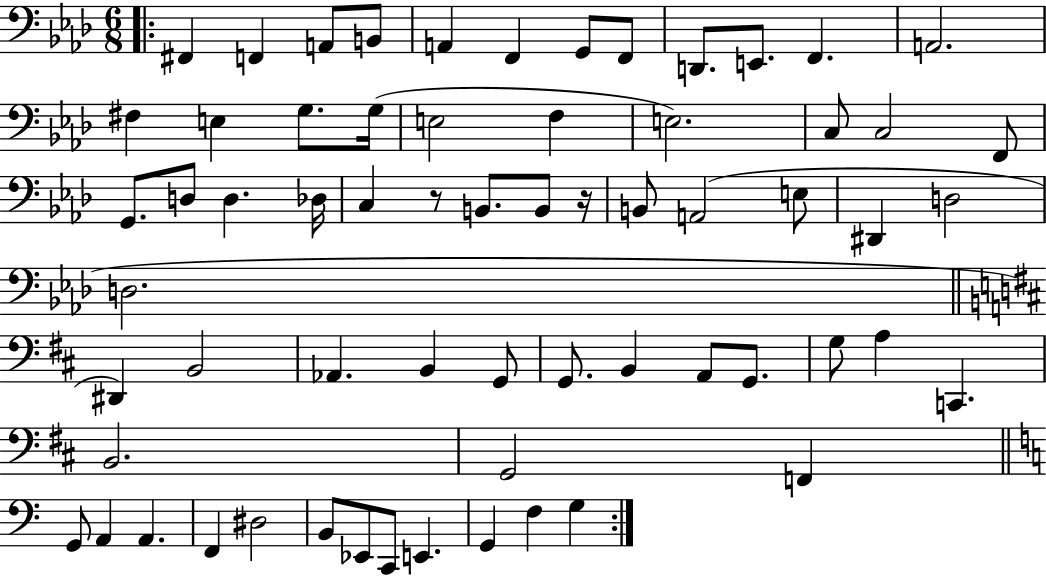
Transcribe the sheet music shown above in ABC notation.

X:1
T:
M:6/8
L:1/8
K:Ab clef=bass
|: ^F,,2 =F,,2 =A,, =B,, | =A,,2 F,,2 G,, F,, | =D,,3/2 =E,,3/2 F,,3 | =A,,6 |
^F,2 =E,2 G,3/2 (G,/2 | =E,4 F,2 | =E,6) | C, C,4 F,, |
G,,3/2 =D, =D,3 _D,/2 | C,2 z =B,,3/2 =B,, z/2 | =B,, (=A,,4 =E, | ^D,,2 =D,4 |
=D,6 ||
K:D clef=bass
^D,,2) B,,4 | _A,,3 B,,2 G,, | G,,3/2 B,,2 A,, G,,3/2 | G, A,2 =C,,3 |
B,,6 | G,,4 =F,,2 ||
K:C clef=bass
G,, A,,2 A,,3 | F,,2 ^D,4 | B,, _E,, C,, =E,,3 | G,,2 F,2 G,2 :|